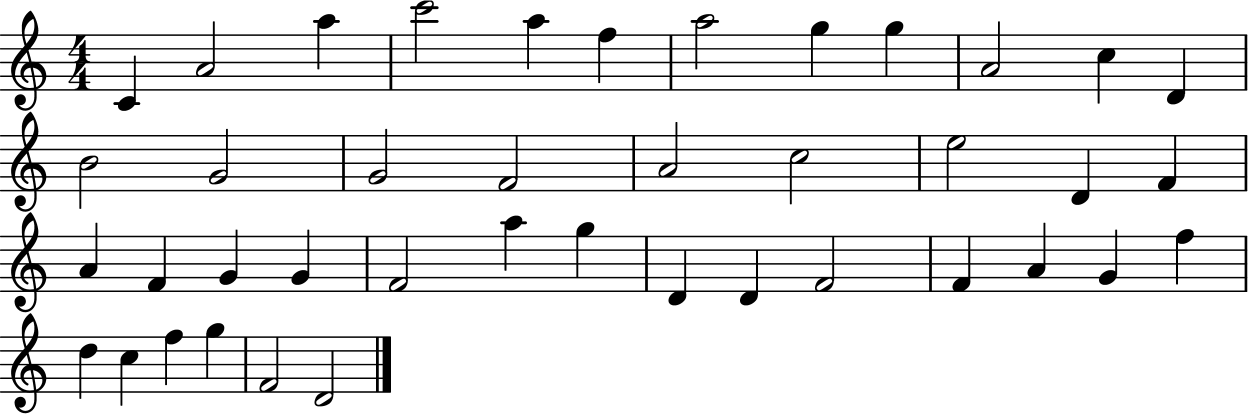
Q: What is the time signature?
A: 4/4